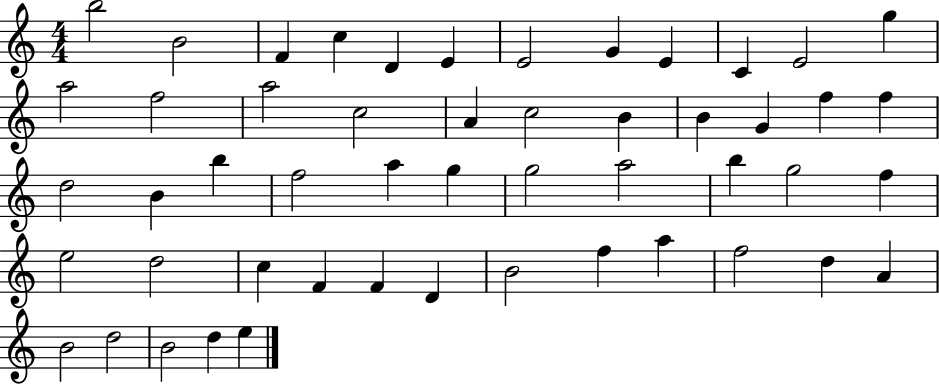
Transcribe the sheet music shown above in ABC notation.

X:1
T:
M:4/4
L:1/8
K:C
b4 B4 | F2 c2 D2 E2 | E4 G2 E2 | C2 E4 g2 |
a4 f4 | a4 c4 | A2 c4 B2 | B2 G2 f2 f2 |
d4 B2 b2 | f4 a2 g2 | g4 a4 | b2 g4 f2 |
e4 d4 | c2 F2 F2 D2 | B4 f2 a2 | f4 d2 A2 |
B4 d4 | B4 d2 e2 |]